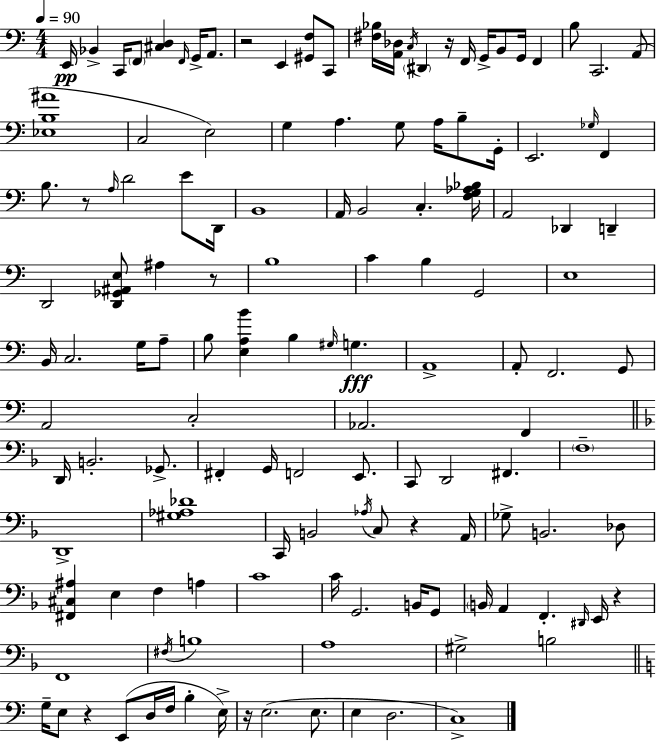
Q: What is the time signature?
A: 4/4